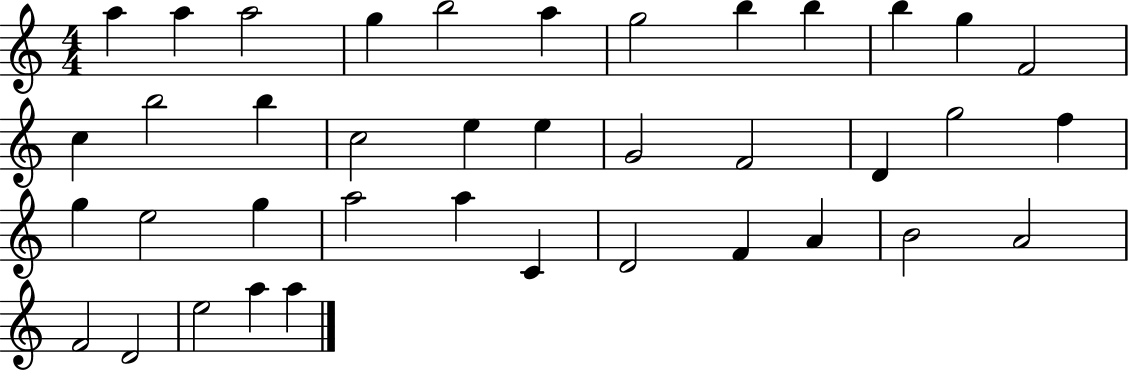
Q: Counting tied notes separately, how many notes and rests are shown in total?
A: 39